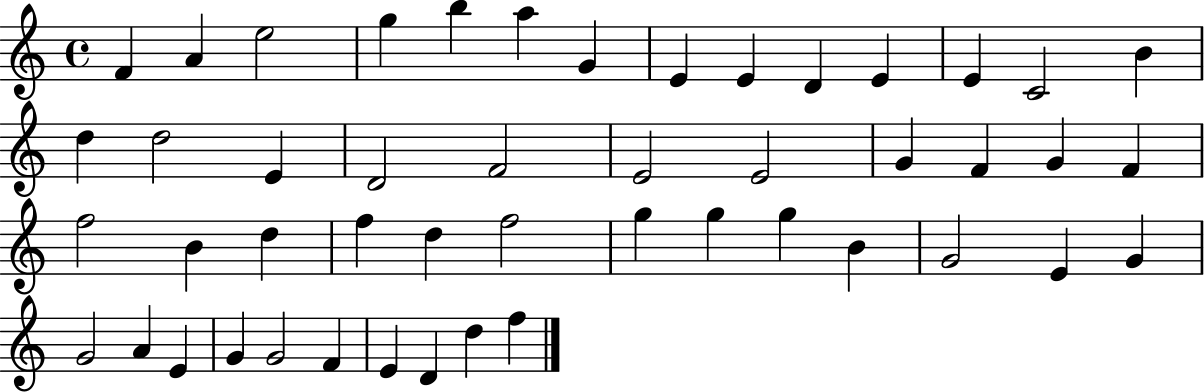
X:1
T:
M:C
L:1/8
K:C
F2 A2 e4 | g2 b2 a2 G2 | E2 E2 D2 E2 | E2 C4 B2 |
d2 d4 E2 | D4 F4 | E4 E4 | G2 F2 G2 F2 |
f4 B2 d2 | f2 d2 f4 | g2 g2 g2 B2 | G4 E2 G2 |
G4 A2 E2 | G2 G4 F2 | E2 D2 d2 f2 |]